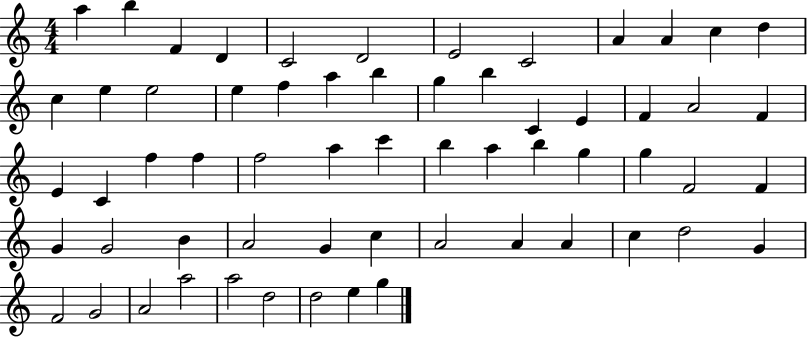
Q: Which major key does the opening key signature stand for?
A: C major